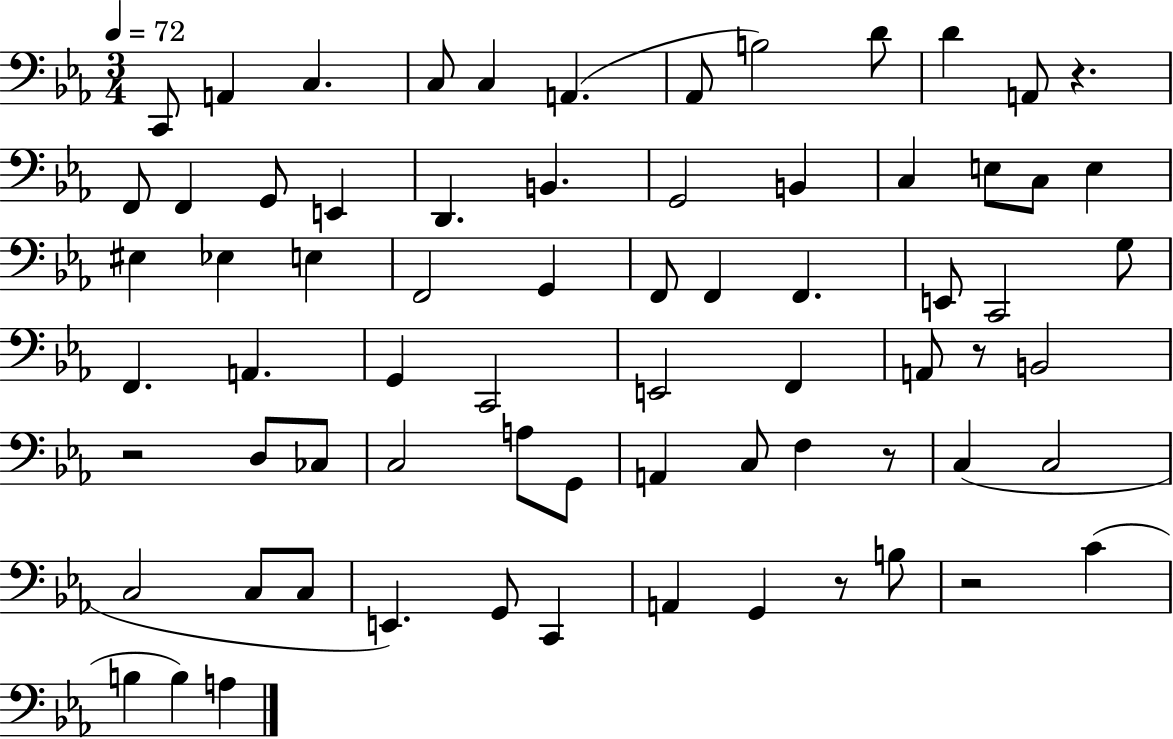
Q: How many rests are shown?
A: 6